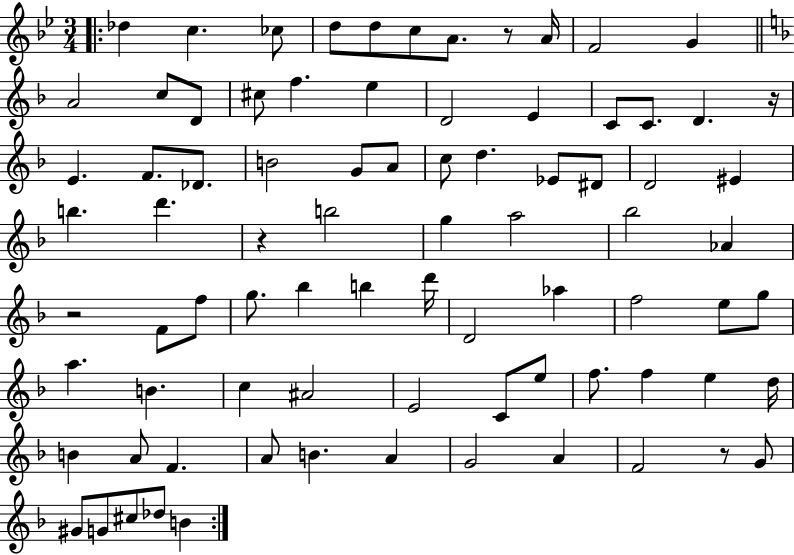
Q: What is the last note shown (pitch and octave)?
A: B4